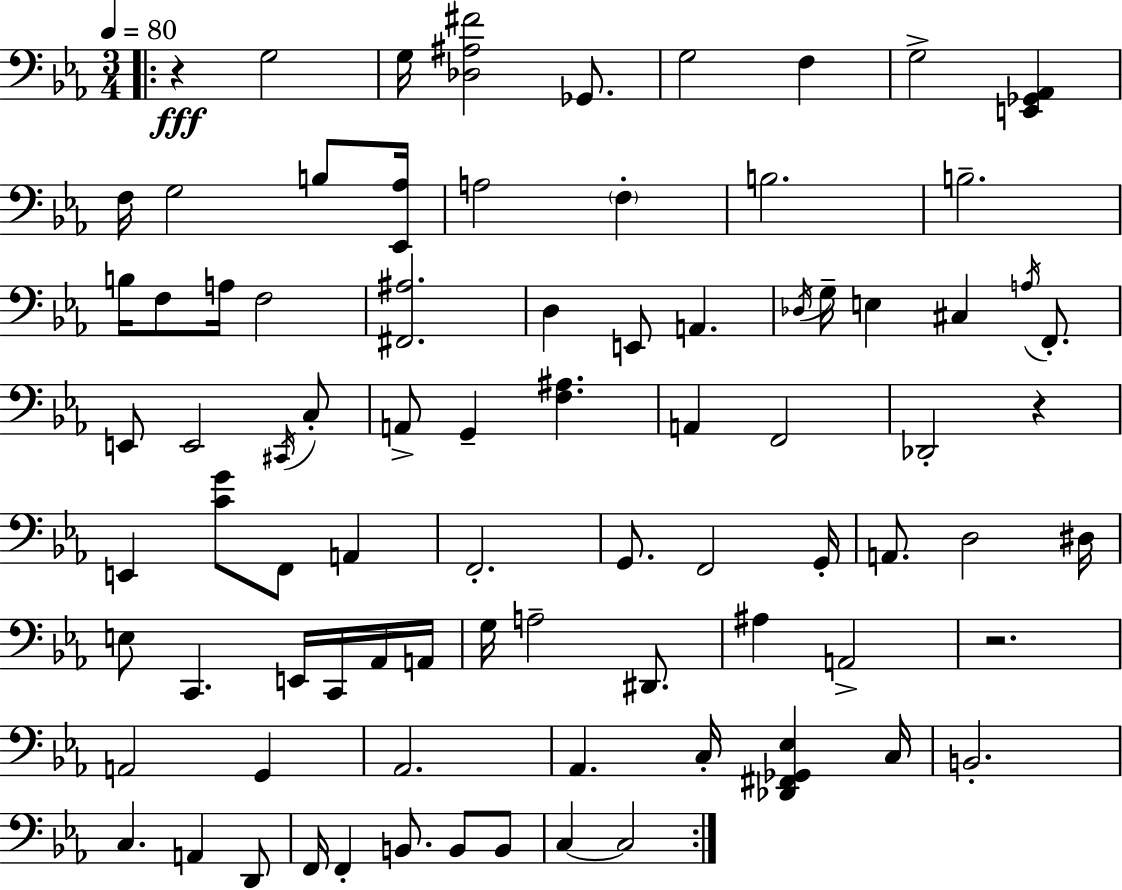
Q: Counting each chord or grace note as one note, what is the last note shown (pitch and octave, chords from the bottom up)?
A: C3